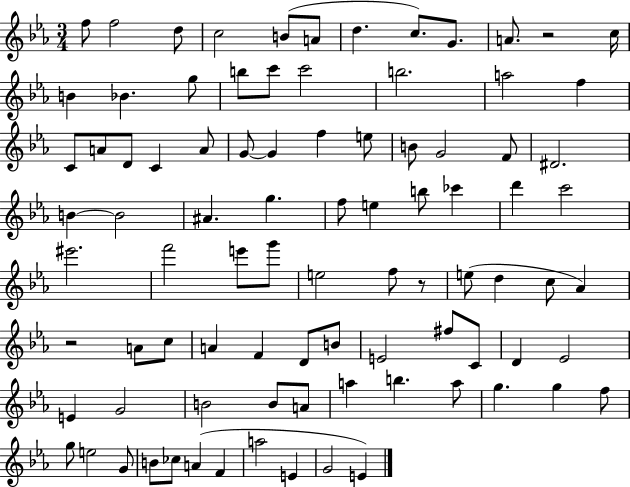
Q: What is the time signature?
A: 3/4